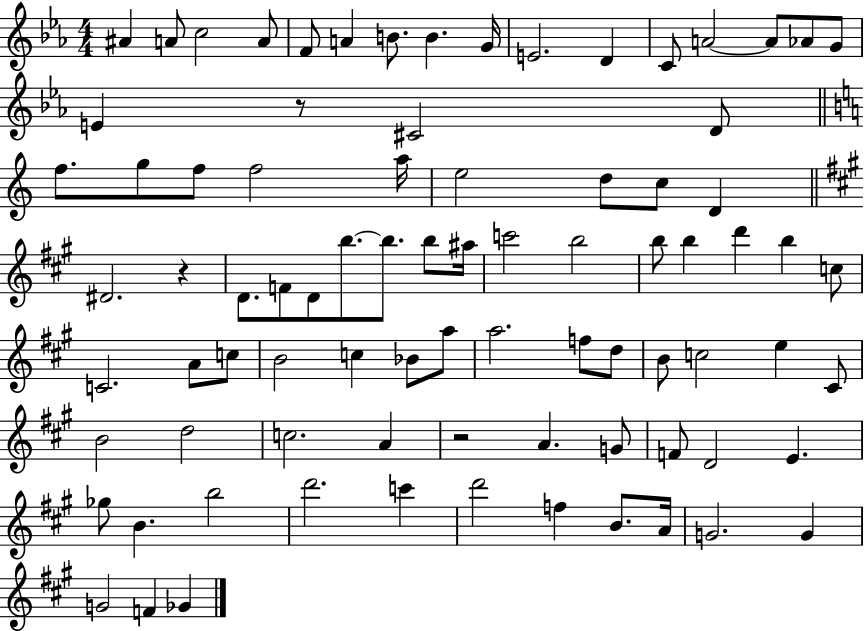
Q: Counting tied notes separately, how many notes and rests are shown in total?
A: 83